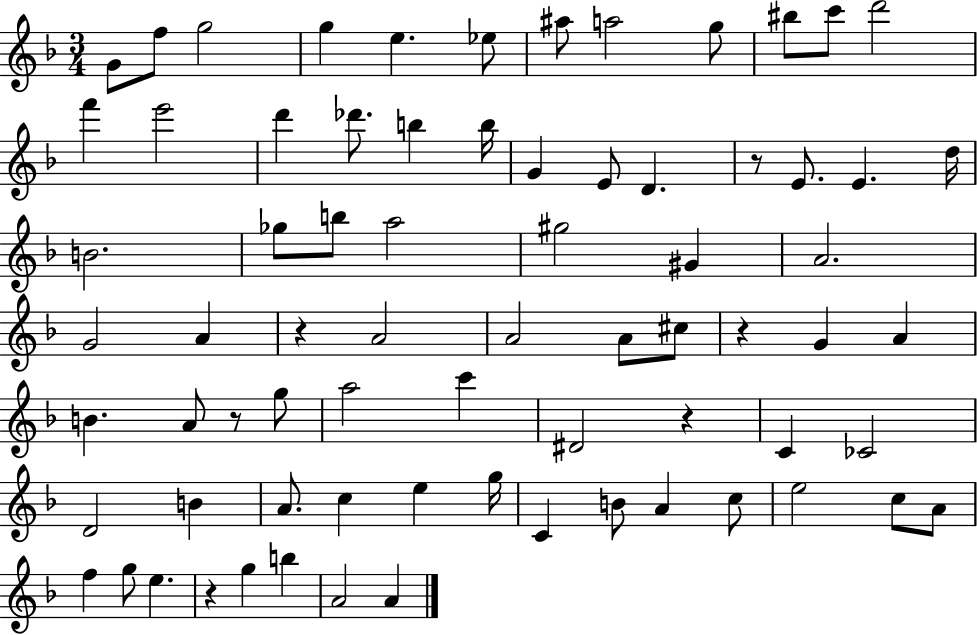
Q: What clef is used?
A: treble